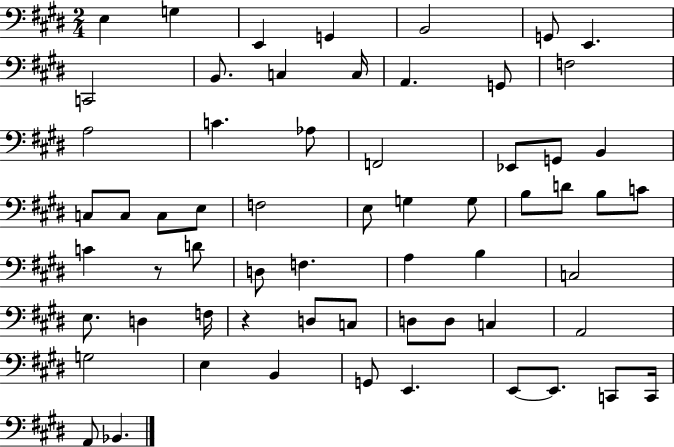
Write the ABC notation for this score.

X:1
T:
M:2/4
L:1/8
K:E clef=bass
E,2 =G,2 | E,,2 =G,,2 | B,,4 | =G,, E,,3 |
=C,,4 | B,,3/2 =C,2 =C,/2 | A,,3 =G,, | =F,4 |
A,4 | =C3 _A, | =F,,4 | _E,, =G,, B,,2 |
=C, =C, =C, E, | =F,4 | E, =G,2 =G, | B, =D B, =C |
=C2 z =D | =D, =F,3 | A,2 B,2 | =C,4 |
E,3/2 =D,2 =F,/2 | z2 =D, =C, | =D, =D, =C,2 | A,,4 |
=G,4 | E,2 B,,2 | =G,, E,,3 | E,,- E,,3/2 =C,, =C,,/2 |
A,, _B,,3 |]